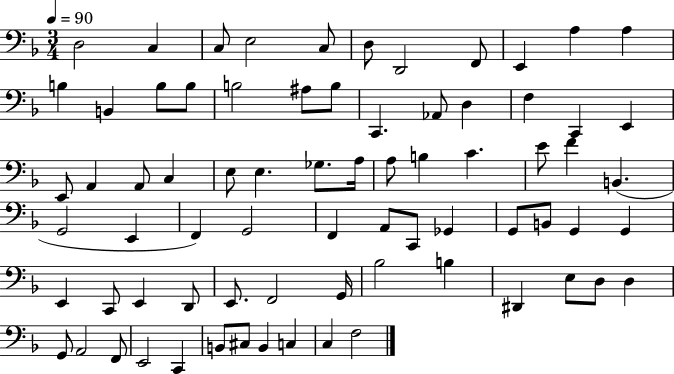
{
  \clef bass
  \numericTimeSignature
  \time 3/4
  \key f \major
  \tempo 4 = 90
  d2 c4 | c8 e2 c8 | d8 d,2 f,8 | e,4 a4 a4 | \break b4 b,4 b8 b8 | b2 ais8 b8 | c,4. aes,8 d4 | f4 c,4 e,4 | \break e,8 a,4 a,8 c4 | e8 e4. ges8. a16 | a8 b4 c'4. | e'8 f'4 b,4.( | \break g,2 e,4 | f,4) g,2 | f,4 a,8 c,8 ges,4 | g,8 b,8 g,4 g,4 | \break e,4 c,8 e,4 d,8 | e,8. f,2 g,16 | bes2 b4 | dis,4 e8 d8 d4 | \break g,8 a,2 f,8 | e,2 c,4 | b,8 cis8 b,4 c4 | c4 f2 | \break \bar "|."
}